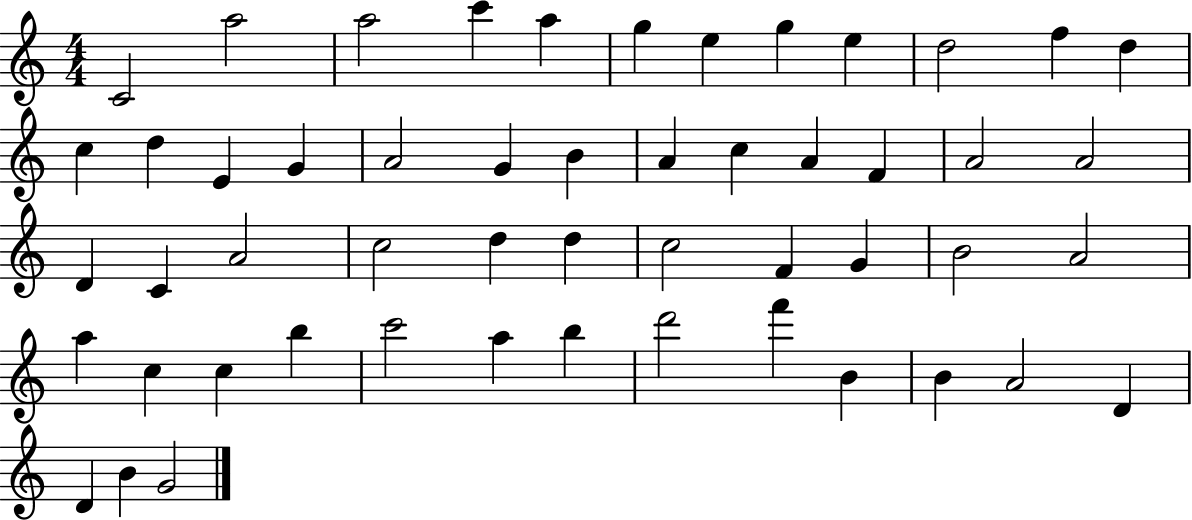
{
  \clef treble
  \numericTimeSignature
  \time 4/4
  \key c \major
  c'2 a''2 | a''2 c'''4 a''4 | g''4 e''4 g''4 e''4 | d''2 f''4 d''4 | \break c''4 d''4 e'4 g'4 | a'2 g'4 b'4 | a'4 c''4 a'4 f'4 | a'2 a'2 | \break d'4 c'4 a'2 | c''2 d''4 d''4 | c''2 f'4 g'4 | b'2 a'2 | \break a''4 c''4 c''4 b''4 | c'''2 a''4 b''4 | d'''2 f'''4 b'4 | b'4 a'2 d'4 | \break d'4 b'4 g'2 | \bar "|."
}